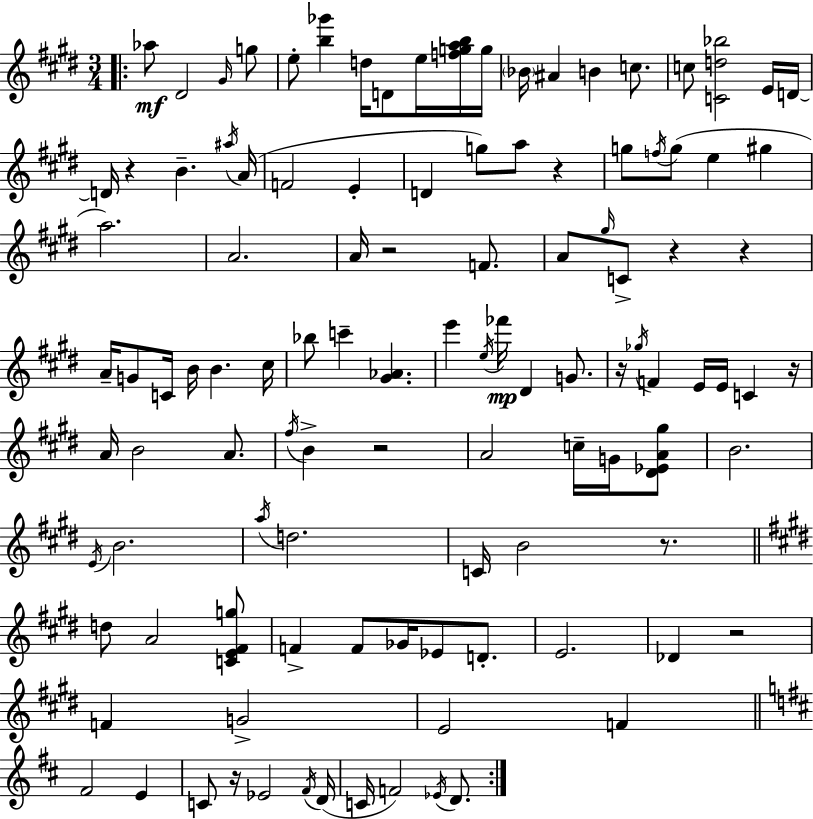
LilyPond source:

{
  \clef treble
  \numericTimeSignature
  \time 3/4
  \key e \major
  \repeat volta 2 { \bar ".|:" aes''8\mf dis'2 \grace { gis'16 } g''8 | e''8-. <b'' ges'''>4 d''16 d'8 e''16 <f'' g'' a'' b''>16 g''16 | \parenthesize bes'16 ais'4 b'4 c''8. | c''8 <c' d'' bes''>2 e'16 d'16~ | \break d'16 r4 b'4.-- \acciaccatura { ais''16 }( a'16 | f'2 e'4-. | d'4 g''8) a''8 r4 | g''8 \acciaccatura { f''16 } g''8( e''4 gis''4 | \break a''2.) | a'2. | a'16 r2 f'8. | a'8 \grace { gis''16 } c'8-> r4 r4 | \break a'16-- g'8 c'16 b'16 b'4. cis''16 | bes''8 c'''4-- <gis' aes'>4. | e'''4 \acciaccatura { e''16 }\mp fes'''16 dis'4 g'8. | r16 \acciaccatura { ges''16 } f'4 e'16 e'16 c'4 r16 | \break a'16 b'2 a'8. | \acciaccatura { fis''16 } b'4-> r2 | a'2 c''16-- g'16 <dis' ees' a' gis''>8 | b'2. | \break \acciaccatura { e'16 } b'2. | \acciaccatura { a''16 } d''2. | c'16 b'2 r8. | \bar "||" \break \key e \major d''8 a'2 <c' e' fis' g''>8 | f'4-> f'8 ges'16 ees'8 d'8.-. | e'2. | des'4 r2 | \break f'4 g'2-> | e'2 f'4 | \bar "||" \break \key d \major fis'2 e'4 | c'8 r16 ees'2 \acciaccatura { fis'16 }( d'16 | c'16 f'2) \acciaccatura { ees'16 } d'8. | }
}